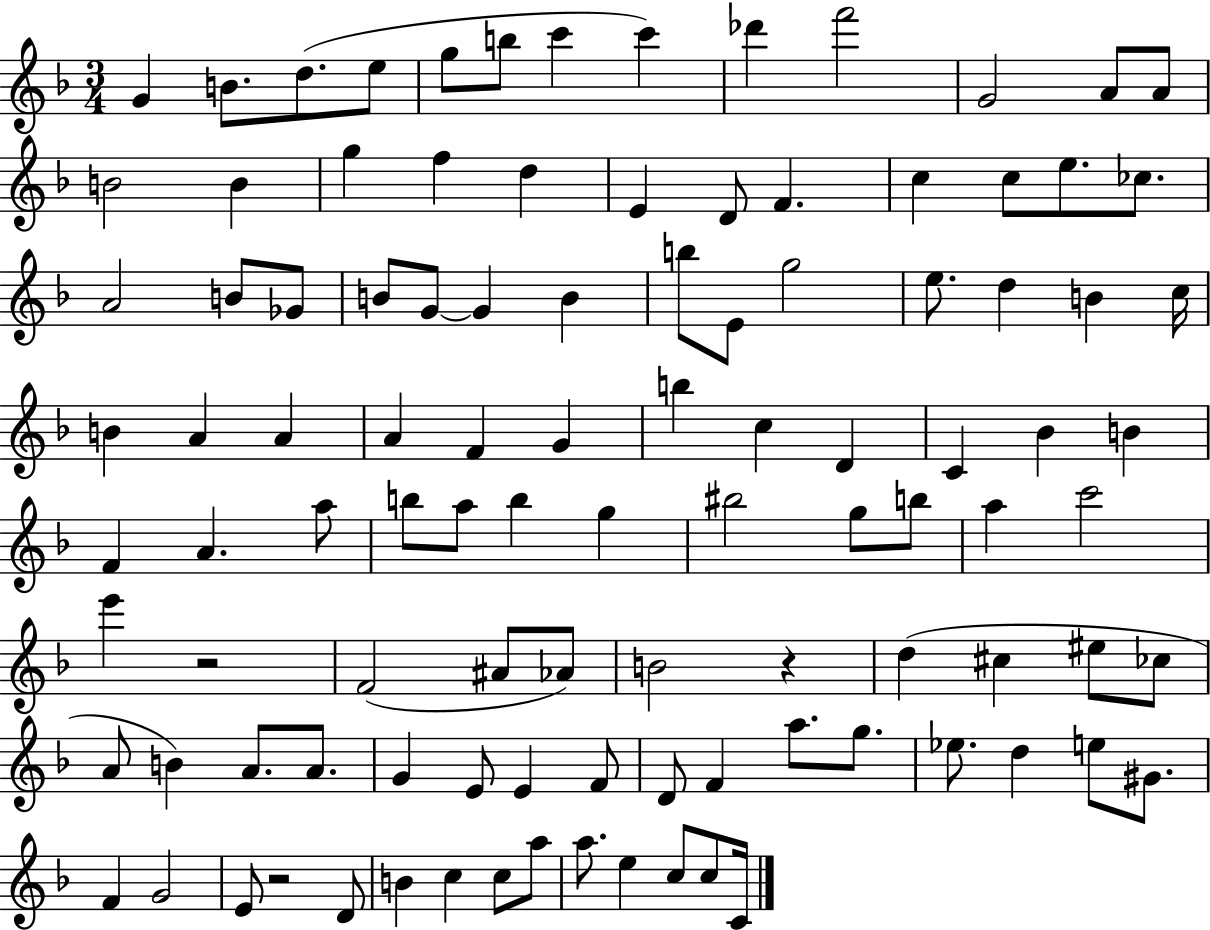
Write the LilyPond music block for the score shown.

{
  \clef treble
  \numericTimeSignature
  \time 3/4
  \key f \major
  g'4 b'8. d''8.( e''8 | g''8 b''8 c'''4 c'''4) | des'''4 f'''2 | g'2 a'8 a'8 | \break b'2 b'4 | g''4 f''4 d''4 | e'4 d'8 f'4. | c''4 c''8 e''8. ces''8. | \break a'2 b'8 ges'8 | b'8 g'8~ g'4 b'4 | b''8 e'8 g''2 | e''8. d''4 b'4 c''16 | \break b'4 a'4 a'4 | a'4 f'4 g'4 | b''4 c''4 d'4 | c'4 bes'4 b'4 | \break f'4 a'4. a''8 | b''8 a''8 b''4 g''4 | bis''2 g''8 b''8 | a''4 c'''2 | \break e'''4 r2 | f'2( ais'8 aes'8) | b'2 r4 | d''4( cis''4 eis''8 ces''8 | \break a'8 b'4) a'8. a'8. | g'4 e'8 e'4 f'8 | d'8 f'4 a''8. g''8. | ees''8. d''4 e''8 gis'8. | \break f'4 g'2 | e'8 r2 d'8 | b'4 c''4 c''8 a''8 | a''8. e''4 c''8 c''8 c'16 | \break \bar "|."
}